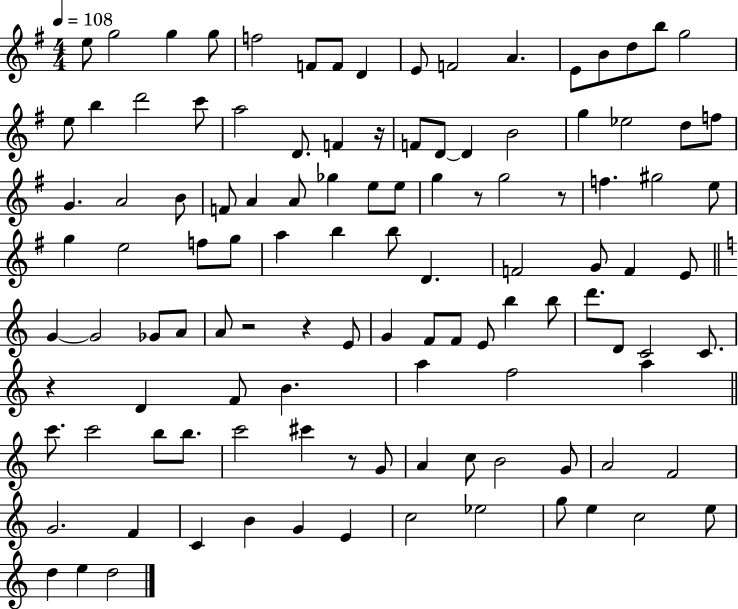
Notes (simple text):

E5/e G5/h G5/q G5/e F5/h F4/e F4/e D4/q E4/e F4/h A4/q. E4/e B4/e D5/e B5/e G5/h E5/e B5/q D6/h C6/e A5/h D4/e. F4/q R/s F4/e D4/e D4/q B4/h G5/q Eb5/h D5/e F5/e G4/q. A4/h B4/e F4/e A4/q A4/e Gb5/q E5/e E5/e G5/q R/e G5/h R/e F5/q. G#5/h E5/e G5/q E5/h F5/e G5/e A5/q B5/q B5/e D4/q. F4/h G4/e F4/q E4/e G4/q G4/h Gb4/e A4/e A4/e R/h R/q E4/e G4/q F4/e F4/e E4/e B5/q B5/e D6/e. D4/e C4/h C4/e. R/q D4/q F4/e B4/q. A5/q F5/h A5/q C6/e. C6/h B5/e B5/e. C6/h C#6/q R/e G4/e A4/q C5/e B4/h G4/e A4/h F4/h G4/h. F4/q C4/q B4/q G4/q E4/q C5/h Eb5/h G5/e E5/q C5/h E5/e D5/q E5/q D5/h